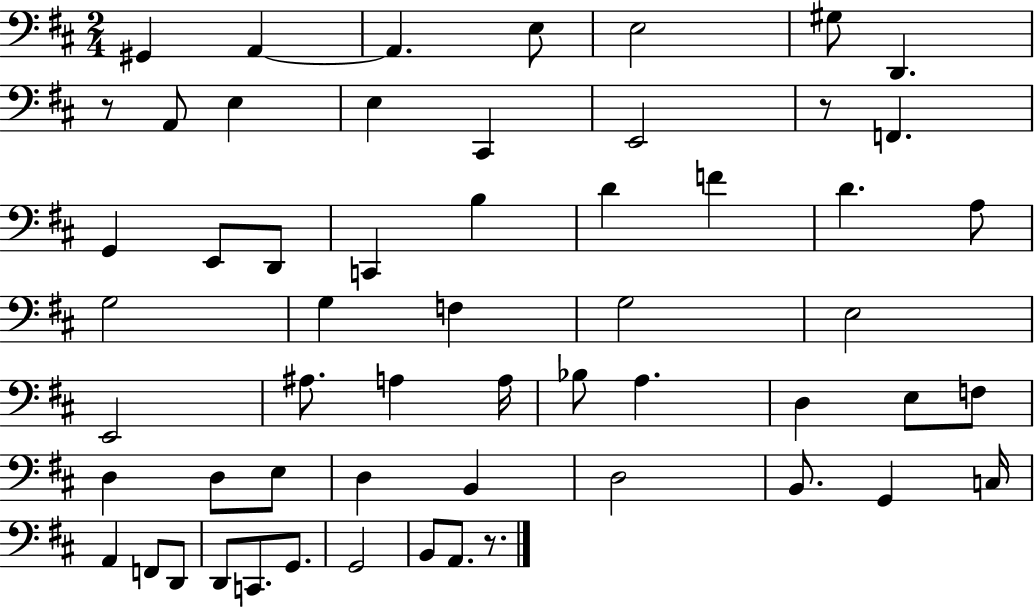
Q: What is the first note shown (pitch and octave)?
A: G#2